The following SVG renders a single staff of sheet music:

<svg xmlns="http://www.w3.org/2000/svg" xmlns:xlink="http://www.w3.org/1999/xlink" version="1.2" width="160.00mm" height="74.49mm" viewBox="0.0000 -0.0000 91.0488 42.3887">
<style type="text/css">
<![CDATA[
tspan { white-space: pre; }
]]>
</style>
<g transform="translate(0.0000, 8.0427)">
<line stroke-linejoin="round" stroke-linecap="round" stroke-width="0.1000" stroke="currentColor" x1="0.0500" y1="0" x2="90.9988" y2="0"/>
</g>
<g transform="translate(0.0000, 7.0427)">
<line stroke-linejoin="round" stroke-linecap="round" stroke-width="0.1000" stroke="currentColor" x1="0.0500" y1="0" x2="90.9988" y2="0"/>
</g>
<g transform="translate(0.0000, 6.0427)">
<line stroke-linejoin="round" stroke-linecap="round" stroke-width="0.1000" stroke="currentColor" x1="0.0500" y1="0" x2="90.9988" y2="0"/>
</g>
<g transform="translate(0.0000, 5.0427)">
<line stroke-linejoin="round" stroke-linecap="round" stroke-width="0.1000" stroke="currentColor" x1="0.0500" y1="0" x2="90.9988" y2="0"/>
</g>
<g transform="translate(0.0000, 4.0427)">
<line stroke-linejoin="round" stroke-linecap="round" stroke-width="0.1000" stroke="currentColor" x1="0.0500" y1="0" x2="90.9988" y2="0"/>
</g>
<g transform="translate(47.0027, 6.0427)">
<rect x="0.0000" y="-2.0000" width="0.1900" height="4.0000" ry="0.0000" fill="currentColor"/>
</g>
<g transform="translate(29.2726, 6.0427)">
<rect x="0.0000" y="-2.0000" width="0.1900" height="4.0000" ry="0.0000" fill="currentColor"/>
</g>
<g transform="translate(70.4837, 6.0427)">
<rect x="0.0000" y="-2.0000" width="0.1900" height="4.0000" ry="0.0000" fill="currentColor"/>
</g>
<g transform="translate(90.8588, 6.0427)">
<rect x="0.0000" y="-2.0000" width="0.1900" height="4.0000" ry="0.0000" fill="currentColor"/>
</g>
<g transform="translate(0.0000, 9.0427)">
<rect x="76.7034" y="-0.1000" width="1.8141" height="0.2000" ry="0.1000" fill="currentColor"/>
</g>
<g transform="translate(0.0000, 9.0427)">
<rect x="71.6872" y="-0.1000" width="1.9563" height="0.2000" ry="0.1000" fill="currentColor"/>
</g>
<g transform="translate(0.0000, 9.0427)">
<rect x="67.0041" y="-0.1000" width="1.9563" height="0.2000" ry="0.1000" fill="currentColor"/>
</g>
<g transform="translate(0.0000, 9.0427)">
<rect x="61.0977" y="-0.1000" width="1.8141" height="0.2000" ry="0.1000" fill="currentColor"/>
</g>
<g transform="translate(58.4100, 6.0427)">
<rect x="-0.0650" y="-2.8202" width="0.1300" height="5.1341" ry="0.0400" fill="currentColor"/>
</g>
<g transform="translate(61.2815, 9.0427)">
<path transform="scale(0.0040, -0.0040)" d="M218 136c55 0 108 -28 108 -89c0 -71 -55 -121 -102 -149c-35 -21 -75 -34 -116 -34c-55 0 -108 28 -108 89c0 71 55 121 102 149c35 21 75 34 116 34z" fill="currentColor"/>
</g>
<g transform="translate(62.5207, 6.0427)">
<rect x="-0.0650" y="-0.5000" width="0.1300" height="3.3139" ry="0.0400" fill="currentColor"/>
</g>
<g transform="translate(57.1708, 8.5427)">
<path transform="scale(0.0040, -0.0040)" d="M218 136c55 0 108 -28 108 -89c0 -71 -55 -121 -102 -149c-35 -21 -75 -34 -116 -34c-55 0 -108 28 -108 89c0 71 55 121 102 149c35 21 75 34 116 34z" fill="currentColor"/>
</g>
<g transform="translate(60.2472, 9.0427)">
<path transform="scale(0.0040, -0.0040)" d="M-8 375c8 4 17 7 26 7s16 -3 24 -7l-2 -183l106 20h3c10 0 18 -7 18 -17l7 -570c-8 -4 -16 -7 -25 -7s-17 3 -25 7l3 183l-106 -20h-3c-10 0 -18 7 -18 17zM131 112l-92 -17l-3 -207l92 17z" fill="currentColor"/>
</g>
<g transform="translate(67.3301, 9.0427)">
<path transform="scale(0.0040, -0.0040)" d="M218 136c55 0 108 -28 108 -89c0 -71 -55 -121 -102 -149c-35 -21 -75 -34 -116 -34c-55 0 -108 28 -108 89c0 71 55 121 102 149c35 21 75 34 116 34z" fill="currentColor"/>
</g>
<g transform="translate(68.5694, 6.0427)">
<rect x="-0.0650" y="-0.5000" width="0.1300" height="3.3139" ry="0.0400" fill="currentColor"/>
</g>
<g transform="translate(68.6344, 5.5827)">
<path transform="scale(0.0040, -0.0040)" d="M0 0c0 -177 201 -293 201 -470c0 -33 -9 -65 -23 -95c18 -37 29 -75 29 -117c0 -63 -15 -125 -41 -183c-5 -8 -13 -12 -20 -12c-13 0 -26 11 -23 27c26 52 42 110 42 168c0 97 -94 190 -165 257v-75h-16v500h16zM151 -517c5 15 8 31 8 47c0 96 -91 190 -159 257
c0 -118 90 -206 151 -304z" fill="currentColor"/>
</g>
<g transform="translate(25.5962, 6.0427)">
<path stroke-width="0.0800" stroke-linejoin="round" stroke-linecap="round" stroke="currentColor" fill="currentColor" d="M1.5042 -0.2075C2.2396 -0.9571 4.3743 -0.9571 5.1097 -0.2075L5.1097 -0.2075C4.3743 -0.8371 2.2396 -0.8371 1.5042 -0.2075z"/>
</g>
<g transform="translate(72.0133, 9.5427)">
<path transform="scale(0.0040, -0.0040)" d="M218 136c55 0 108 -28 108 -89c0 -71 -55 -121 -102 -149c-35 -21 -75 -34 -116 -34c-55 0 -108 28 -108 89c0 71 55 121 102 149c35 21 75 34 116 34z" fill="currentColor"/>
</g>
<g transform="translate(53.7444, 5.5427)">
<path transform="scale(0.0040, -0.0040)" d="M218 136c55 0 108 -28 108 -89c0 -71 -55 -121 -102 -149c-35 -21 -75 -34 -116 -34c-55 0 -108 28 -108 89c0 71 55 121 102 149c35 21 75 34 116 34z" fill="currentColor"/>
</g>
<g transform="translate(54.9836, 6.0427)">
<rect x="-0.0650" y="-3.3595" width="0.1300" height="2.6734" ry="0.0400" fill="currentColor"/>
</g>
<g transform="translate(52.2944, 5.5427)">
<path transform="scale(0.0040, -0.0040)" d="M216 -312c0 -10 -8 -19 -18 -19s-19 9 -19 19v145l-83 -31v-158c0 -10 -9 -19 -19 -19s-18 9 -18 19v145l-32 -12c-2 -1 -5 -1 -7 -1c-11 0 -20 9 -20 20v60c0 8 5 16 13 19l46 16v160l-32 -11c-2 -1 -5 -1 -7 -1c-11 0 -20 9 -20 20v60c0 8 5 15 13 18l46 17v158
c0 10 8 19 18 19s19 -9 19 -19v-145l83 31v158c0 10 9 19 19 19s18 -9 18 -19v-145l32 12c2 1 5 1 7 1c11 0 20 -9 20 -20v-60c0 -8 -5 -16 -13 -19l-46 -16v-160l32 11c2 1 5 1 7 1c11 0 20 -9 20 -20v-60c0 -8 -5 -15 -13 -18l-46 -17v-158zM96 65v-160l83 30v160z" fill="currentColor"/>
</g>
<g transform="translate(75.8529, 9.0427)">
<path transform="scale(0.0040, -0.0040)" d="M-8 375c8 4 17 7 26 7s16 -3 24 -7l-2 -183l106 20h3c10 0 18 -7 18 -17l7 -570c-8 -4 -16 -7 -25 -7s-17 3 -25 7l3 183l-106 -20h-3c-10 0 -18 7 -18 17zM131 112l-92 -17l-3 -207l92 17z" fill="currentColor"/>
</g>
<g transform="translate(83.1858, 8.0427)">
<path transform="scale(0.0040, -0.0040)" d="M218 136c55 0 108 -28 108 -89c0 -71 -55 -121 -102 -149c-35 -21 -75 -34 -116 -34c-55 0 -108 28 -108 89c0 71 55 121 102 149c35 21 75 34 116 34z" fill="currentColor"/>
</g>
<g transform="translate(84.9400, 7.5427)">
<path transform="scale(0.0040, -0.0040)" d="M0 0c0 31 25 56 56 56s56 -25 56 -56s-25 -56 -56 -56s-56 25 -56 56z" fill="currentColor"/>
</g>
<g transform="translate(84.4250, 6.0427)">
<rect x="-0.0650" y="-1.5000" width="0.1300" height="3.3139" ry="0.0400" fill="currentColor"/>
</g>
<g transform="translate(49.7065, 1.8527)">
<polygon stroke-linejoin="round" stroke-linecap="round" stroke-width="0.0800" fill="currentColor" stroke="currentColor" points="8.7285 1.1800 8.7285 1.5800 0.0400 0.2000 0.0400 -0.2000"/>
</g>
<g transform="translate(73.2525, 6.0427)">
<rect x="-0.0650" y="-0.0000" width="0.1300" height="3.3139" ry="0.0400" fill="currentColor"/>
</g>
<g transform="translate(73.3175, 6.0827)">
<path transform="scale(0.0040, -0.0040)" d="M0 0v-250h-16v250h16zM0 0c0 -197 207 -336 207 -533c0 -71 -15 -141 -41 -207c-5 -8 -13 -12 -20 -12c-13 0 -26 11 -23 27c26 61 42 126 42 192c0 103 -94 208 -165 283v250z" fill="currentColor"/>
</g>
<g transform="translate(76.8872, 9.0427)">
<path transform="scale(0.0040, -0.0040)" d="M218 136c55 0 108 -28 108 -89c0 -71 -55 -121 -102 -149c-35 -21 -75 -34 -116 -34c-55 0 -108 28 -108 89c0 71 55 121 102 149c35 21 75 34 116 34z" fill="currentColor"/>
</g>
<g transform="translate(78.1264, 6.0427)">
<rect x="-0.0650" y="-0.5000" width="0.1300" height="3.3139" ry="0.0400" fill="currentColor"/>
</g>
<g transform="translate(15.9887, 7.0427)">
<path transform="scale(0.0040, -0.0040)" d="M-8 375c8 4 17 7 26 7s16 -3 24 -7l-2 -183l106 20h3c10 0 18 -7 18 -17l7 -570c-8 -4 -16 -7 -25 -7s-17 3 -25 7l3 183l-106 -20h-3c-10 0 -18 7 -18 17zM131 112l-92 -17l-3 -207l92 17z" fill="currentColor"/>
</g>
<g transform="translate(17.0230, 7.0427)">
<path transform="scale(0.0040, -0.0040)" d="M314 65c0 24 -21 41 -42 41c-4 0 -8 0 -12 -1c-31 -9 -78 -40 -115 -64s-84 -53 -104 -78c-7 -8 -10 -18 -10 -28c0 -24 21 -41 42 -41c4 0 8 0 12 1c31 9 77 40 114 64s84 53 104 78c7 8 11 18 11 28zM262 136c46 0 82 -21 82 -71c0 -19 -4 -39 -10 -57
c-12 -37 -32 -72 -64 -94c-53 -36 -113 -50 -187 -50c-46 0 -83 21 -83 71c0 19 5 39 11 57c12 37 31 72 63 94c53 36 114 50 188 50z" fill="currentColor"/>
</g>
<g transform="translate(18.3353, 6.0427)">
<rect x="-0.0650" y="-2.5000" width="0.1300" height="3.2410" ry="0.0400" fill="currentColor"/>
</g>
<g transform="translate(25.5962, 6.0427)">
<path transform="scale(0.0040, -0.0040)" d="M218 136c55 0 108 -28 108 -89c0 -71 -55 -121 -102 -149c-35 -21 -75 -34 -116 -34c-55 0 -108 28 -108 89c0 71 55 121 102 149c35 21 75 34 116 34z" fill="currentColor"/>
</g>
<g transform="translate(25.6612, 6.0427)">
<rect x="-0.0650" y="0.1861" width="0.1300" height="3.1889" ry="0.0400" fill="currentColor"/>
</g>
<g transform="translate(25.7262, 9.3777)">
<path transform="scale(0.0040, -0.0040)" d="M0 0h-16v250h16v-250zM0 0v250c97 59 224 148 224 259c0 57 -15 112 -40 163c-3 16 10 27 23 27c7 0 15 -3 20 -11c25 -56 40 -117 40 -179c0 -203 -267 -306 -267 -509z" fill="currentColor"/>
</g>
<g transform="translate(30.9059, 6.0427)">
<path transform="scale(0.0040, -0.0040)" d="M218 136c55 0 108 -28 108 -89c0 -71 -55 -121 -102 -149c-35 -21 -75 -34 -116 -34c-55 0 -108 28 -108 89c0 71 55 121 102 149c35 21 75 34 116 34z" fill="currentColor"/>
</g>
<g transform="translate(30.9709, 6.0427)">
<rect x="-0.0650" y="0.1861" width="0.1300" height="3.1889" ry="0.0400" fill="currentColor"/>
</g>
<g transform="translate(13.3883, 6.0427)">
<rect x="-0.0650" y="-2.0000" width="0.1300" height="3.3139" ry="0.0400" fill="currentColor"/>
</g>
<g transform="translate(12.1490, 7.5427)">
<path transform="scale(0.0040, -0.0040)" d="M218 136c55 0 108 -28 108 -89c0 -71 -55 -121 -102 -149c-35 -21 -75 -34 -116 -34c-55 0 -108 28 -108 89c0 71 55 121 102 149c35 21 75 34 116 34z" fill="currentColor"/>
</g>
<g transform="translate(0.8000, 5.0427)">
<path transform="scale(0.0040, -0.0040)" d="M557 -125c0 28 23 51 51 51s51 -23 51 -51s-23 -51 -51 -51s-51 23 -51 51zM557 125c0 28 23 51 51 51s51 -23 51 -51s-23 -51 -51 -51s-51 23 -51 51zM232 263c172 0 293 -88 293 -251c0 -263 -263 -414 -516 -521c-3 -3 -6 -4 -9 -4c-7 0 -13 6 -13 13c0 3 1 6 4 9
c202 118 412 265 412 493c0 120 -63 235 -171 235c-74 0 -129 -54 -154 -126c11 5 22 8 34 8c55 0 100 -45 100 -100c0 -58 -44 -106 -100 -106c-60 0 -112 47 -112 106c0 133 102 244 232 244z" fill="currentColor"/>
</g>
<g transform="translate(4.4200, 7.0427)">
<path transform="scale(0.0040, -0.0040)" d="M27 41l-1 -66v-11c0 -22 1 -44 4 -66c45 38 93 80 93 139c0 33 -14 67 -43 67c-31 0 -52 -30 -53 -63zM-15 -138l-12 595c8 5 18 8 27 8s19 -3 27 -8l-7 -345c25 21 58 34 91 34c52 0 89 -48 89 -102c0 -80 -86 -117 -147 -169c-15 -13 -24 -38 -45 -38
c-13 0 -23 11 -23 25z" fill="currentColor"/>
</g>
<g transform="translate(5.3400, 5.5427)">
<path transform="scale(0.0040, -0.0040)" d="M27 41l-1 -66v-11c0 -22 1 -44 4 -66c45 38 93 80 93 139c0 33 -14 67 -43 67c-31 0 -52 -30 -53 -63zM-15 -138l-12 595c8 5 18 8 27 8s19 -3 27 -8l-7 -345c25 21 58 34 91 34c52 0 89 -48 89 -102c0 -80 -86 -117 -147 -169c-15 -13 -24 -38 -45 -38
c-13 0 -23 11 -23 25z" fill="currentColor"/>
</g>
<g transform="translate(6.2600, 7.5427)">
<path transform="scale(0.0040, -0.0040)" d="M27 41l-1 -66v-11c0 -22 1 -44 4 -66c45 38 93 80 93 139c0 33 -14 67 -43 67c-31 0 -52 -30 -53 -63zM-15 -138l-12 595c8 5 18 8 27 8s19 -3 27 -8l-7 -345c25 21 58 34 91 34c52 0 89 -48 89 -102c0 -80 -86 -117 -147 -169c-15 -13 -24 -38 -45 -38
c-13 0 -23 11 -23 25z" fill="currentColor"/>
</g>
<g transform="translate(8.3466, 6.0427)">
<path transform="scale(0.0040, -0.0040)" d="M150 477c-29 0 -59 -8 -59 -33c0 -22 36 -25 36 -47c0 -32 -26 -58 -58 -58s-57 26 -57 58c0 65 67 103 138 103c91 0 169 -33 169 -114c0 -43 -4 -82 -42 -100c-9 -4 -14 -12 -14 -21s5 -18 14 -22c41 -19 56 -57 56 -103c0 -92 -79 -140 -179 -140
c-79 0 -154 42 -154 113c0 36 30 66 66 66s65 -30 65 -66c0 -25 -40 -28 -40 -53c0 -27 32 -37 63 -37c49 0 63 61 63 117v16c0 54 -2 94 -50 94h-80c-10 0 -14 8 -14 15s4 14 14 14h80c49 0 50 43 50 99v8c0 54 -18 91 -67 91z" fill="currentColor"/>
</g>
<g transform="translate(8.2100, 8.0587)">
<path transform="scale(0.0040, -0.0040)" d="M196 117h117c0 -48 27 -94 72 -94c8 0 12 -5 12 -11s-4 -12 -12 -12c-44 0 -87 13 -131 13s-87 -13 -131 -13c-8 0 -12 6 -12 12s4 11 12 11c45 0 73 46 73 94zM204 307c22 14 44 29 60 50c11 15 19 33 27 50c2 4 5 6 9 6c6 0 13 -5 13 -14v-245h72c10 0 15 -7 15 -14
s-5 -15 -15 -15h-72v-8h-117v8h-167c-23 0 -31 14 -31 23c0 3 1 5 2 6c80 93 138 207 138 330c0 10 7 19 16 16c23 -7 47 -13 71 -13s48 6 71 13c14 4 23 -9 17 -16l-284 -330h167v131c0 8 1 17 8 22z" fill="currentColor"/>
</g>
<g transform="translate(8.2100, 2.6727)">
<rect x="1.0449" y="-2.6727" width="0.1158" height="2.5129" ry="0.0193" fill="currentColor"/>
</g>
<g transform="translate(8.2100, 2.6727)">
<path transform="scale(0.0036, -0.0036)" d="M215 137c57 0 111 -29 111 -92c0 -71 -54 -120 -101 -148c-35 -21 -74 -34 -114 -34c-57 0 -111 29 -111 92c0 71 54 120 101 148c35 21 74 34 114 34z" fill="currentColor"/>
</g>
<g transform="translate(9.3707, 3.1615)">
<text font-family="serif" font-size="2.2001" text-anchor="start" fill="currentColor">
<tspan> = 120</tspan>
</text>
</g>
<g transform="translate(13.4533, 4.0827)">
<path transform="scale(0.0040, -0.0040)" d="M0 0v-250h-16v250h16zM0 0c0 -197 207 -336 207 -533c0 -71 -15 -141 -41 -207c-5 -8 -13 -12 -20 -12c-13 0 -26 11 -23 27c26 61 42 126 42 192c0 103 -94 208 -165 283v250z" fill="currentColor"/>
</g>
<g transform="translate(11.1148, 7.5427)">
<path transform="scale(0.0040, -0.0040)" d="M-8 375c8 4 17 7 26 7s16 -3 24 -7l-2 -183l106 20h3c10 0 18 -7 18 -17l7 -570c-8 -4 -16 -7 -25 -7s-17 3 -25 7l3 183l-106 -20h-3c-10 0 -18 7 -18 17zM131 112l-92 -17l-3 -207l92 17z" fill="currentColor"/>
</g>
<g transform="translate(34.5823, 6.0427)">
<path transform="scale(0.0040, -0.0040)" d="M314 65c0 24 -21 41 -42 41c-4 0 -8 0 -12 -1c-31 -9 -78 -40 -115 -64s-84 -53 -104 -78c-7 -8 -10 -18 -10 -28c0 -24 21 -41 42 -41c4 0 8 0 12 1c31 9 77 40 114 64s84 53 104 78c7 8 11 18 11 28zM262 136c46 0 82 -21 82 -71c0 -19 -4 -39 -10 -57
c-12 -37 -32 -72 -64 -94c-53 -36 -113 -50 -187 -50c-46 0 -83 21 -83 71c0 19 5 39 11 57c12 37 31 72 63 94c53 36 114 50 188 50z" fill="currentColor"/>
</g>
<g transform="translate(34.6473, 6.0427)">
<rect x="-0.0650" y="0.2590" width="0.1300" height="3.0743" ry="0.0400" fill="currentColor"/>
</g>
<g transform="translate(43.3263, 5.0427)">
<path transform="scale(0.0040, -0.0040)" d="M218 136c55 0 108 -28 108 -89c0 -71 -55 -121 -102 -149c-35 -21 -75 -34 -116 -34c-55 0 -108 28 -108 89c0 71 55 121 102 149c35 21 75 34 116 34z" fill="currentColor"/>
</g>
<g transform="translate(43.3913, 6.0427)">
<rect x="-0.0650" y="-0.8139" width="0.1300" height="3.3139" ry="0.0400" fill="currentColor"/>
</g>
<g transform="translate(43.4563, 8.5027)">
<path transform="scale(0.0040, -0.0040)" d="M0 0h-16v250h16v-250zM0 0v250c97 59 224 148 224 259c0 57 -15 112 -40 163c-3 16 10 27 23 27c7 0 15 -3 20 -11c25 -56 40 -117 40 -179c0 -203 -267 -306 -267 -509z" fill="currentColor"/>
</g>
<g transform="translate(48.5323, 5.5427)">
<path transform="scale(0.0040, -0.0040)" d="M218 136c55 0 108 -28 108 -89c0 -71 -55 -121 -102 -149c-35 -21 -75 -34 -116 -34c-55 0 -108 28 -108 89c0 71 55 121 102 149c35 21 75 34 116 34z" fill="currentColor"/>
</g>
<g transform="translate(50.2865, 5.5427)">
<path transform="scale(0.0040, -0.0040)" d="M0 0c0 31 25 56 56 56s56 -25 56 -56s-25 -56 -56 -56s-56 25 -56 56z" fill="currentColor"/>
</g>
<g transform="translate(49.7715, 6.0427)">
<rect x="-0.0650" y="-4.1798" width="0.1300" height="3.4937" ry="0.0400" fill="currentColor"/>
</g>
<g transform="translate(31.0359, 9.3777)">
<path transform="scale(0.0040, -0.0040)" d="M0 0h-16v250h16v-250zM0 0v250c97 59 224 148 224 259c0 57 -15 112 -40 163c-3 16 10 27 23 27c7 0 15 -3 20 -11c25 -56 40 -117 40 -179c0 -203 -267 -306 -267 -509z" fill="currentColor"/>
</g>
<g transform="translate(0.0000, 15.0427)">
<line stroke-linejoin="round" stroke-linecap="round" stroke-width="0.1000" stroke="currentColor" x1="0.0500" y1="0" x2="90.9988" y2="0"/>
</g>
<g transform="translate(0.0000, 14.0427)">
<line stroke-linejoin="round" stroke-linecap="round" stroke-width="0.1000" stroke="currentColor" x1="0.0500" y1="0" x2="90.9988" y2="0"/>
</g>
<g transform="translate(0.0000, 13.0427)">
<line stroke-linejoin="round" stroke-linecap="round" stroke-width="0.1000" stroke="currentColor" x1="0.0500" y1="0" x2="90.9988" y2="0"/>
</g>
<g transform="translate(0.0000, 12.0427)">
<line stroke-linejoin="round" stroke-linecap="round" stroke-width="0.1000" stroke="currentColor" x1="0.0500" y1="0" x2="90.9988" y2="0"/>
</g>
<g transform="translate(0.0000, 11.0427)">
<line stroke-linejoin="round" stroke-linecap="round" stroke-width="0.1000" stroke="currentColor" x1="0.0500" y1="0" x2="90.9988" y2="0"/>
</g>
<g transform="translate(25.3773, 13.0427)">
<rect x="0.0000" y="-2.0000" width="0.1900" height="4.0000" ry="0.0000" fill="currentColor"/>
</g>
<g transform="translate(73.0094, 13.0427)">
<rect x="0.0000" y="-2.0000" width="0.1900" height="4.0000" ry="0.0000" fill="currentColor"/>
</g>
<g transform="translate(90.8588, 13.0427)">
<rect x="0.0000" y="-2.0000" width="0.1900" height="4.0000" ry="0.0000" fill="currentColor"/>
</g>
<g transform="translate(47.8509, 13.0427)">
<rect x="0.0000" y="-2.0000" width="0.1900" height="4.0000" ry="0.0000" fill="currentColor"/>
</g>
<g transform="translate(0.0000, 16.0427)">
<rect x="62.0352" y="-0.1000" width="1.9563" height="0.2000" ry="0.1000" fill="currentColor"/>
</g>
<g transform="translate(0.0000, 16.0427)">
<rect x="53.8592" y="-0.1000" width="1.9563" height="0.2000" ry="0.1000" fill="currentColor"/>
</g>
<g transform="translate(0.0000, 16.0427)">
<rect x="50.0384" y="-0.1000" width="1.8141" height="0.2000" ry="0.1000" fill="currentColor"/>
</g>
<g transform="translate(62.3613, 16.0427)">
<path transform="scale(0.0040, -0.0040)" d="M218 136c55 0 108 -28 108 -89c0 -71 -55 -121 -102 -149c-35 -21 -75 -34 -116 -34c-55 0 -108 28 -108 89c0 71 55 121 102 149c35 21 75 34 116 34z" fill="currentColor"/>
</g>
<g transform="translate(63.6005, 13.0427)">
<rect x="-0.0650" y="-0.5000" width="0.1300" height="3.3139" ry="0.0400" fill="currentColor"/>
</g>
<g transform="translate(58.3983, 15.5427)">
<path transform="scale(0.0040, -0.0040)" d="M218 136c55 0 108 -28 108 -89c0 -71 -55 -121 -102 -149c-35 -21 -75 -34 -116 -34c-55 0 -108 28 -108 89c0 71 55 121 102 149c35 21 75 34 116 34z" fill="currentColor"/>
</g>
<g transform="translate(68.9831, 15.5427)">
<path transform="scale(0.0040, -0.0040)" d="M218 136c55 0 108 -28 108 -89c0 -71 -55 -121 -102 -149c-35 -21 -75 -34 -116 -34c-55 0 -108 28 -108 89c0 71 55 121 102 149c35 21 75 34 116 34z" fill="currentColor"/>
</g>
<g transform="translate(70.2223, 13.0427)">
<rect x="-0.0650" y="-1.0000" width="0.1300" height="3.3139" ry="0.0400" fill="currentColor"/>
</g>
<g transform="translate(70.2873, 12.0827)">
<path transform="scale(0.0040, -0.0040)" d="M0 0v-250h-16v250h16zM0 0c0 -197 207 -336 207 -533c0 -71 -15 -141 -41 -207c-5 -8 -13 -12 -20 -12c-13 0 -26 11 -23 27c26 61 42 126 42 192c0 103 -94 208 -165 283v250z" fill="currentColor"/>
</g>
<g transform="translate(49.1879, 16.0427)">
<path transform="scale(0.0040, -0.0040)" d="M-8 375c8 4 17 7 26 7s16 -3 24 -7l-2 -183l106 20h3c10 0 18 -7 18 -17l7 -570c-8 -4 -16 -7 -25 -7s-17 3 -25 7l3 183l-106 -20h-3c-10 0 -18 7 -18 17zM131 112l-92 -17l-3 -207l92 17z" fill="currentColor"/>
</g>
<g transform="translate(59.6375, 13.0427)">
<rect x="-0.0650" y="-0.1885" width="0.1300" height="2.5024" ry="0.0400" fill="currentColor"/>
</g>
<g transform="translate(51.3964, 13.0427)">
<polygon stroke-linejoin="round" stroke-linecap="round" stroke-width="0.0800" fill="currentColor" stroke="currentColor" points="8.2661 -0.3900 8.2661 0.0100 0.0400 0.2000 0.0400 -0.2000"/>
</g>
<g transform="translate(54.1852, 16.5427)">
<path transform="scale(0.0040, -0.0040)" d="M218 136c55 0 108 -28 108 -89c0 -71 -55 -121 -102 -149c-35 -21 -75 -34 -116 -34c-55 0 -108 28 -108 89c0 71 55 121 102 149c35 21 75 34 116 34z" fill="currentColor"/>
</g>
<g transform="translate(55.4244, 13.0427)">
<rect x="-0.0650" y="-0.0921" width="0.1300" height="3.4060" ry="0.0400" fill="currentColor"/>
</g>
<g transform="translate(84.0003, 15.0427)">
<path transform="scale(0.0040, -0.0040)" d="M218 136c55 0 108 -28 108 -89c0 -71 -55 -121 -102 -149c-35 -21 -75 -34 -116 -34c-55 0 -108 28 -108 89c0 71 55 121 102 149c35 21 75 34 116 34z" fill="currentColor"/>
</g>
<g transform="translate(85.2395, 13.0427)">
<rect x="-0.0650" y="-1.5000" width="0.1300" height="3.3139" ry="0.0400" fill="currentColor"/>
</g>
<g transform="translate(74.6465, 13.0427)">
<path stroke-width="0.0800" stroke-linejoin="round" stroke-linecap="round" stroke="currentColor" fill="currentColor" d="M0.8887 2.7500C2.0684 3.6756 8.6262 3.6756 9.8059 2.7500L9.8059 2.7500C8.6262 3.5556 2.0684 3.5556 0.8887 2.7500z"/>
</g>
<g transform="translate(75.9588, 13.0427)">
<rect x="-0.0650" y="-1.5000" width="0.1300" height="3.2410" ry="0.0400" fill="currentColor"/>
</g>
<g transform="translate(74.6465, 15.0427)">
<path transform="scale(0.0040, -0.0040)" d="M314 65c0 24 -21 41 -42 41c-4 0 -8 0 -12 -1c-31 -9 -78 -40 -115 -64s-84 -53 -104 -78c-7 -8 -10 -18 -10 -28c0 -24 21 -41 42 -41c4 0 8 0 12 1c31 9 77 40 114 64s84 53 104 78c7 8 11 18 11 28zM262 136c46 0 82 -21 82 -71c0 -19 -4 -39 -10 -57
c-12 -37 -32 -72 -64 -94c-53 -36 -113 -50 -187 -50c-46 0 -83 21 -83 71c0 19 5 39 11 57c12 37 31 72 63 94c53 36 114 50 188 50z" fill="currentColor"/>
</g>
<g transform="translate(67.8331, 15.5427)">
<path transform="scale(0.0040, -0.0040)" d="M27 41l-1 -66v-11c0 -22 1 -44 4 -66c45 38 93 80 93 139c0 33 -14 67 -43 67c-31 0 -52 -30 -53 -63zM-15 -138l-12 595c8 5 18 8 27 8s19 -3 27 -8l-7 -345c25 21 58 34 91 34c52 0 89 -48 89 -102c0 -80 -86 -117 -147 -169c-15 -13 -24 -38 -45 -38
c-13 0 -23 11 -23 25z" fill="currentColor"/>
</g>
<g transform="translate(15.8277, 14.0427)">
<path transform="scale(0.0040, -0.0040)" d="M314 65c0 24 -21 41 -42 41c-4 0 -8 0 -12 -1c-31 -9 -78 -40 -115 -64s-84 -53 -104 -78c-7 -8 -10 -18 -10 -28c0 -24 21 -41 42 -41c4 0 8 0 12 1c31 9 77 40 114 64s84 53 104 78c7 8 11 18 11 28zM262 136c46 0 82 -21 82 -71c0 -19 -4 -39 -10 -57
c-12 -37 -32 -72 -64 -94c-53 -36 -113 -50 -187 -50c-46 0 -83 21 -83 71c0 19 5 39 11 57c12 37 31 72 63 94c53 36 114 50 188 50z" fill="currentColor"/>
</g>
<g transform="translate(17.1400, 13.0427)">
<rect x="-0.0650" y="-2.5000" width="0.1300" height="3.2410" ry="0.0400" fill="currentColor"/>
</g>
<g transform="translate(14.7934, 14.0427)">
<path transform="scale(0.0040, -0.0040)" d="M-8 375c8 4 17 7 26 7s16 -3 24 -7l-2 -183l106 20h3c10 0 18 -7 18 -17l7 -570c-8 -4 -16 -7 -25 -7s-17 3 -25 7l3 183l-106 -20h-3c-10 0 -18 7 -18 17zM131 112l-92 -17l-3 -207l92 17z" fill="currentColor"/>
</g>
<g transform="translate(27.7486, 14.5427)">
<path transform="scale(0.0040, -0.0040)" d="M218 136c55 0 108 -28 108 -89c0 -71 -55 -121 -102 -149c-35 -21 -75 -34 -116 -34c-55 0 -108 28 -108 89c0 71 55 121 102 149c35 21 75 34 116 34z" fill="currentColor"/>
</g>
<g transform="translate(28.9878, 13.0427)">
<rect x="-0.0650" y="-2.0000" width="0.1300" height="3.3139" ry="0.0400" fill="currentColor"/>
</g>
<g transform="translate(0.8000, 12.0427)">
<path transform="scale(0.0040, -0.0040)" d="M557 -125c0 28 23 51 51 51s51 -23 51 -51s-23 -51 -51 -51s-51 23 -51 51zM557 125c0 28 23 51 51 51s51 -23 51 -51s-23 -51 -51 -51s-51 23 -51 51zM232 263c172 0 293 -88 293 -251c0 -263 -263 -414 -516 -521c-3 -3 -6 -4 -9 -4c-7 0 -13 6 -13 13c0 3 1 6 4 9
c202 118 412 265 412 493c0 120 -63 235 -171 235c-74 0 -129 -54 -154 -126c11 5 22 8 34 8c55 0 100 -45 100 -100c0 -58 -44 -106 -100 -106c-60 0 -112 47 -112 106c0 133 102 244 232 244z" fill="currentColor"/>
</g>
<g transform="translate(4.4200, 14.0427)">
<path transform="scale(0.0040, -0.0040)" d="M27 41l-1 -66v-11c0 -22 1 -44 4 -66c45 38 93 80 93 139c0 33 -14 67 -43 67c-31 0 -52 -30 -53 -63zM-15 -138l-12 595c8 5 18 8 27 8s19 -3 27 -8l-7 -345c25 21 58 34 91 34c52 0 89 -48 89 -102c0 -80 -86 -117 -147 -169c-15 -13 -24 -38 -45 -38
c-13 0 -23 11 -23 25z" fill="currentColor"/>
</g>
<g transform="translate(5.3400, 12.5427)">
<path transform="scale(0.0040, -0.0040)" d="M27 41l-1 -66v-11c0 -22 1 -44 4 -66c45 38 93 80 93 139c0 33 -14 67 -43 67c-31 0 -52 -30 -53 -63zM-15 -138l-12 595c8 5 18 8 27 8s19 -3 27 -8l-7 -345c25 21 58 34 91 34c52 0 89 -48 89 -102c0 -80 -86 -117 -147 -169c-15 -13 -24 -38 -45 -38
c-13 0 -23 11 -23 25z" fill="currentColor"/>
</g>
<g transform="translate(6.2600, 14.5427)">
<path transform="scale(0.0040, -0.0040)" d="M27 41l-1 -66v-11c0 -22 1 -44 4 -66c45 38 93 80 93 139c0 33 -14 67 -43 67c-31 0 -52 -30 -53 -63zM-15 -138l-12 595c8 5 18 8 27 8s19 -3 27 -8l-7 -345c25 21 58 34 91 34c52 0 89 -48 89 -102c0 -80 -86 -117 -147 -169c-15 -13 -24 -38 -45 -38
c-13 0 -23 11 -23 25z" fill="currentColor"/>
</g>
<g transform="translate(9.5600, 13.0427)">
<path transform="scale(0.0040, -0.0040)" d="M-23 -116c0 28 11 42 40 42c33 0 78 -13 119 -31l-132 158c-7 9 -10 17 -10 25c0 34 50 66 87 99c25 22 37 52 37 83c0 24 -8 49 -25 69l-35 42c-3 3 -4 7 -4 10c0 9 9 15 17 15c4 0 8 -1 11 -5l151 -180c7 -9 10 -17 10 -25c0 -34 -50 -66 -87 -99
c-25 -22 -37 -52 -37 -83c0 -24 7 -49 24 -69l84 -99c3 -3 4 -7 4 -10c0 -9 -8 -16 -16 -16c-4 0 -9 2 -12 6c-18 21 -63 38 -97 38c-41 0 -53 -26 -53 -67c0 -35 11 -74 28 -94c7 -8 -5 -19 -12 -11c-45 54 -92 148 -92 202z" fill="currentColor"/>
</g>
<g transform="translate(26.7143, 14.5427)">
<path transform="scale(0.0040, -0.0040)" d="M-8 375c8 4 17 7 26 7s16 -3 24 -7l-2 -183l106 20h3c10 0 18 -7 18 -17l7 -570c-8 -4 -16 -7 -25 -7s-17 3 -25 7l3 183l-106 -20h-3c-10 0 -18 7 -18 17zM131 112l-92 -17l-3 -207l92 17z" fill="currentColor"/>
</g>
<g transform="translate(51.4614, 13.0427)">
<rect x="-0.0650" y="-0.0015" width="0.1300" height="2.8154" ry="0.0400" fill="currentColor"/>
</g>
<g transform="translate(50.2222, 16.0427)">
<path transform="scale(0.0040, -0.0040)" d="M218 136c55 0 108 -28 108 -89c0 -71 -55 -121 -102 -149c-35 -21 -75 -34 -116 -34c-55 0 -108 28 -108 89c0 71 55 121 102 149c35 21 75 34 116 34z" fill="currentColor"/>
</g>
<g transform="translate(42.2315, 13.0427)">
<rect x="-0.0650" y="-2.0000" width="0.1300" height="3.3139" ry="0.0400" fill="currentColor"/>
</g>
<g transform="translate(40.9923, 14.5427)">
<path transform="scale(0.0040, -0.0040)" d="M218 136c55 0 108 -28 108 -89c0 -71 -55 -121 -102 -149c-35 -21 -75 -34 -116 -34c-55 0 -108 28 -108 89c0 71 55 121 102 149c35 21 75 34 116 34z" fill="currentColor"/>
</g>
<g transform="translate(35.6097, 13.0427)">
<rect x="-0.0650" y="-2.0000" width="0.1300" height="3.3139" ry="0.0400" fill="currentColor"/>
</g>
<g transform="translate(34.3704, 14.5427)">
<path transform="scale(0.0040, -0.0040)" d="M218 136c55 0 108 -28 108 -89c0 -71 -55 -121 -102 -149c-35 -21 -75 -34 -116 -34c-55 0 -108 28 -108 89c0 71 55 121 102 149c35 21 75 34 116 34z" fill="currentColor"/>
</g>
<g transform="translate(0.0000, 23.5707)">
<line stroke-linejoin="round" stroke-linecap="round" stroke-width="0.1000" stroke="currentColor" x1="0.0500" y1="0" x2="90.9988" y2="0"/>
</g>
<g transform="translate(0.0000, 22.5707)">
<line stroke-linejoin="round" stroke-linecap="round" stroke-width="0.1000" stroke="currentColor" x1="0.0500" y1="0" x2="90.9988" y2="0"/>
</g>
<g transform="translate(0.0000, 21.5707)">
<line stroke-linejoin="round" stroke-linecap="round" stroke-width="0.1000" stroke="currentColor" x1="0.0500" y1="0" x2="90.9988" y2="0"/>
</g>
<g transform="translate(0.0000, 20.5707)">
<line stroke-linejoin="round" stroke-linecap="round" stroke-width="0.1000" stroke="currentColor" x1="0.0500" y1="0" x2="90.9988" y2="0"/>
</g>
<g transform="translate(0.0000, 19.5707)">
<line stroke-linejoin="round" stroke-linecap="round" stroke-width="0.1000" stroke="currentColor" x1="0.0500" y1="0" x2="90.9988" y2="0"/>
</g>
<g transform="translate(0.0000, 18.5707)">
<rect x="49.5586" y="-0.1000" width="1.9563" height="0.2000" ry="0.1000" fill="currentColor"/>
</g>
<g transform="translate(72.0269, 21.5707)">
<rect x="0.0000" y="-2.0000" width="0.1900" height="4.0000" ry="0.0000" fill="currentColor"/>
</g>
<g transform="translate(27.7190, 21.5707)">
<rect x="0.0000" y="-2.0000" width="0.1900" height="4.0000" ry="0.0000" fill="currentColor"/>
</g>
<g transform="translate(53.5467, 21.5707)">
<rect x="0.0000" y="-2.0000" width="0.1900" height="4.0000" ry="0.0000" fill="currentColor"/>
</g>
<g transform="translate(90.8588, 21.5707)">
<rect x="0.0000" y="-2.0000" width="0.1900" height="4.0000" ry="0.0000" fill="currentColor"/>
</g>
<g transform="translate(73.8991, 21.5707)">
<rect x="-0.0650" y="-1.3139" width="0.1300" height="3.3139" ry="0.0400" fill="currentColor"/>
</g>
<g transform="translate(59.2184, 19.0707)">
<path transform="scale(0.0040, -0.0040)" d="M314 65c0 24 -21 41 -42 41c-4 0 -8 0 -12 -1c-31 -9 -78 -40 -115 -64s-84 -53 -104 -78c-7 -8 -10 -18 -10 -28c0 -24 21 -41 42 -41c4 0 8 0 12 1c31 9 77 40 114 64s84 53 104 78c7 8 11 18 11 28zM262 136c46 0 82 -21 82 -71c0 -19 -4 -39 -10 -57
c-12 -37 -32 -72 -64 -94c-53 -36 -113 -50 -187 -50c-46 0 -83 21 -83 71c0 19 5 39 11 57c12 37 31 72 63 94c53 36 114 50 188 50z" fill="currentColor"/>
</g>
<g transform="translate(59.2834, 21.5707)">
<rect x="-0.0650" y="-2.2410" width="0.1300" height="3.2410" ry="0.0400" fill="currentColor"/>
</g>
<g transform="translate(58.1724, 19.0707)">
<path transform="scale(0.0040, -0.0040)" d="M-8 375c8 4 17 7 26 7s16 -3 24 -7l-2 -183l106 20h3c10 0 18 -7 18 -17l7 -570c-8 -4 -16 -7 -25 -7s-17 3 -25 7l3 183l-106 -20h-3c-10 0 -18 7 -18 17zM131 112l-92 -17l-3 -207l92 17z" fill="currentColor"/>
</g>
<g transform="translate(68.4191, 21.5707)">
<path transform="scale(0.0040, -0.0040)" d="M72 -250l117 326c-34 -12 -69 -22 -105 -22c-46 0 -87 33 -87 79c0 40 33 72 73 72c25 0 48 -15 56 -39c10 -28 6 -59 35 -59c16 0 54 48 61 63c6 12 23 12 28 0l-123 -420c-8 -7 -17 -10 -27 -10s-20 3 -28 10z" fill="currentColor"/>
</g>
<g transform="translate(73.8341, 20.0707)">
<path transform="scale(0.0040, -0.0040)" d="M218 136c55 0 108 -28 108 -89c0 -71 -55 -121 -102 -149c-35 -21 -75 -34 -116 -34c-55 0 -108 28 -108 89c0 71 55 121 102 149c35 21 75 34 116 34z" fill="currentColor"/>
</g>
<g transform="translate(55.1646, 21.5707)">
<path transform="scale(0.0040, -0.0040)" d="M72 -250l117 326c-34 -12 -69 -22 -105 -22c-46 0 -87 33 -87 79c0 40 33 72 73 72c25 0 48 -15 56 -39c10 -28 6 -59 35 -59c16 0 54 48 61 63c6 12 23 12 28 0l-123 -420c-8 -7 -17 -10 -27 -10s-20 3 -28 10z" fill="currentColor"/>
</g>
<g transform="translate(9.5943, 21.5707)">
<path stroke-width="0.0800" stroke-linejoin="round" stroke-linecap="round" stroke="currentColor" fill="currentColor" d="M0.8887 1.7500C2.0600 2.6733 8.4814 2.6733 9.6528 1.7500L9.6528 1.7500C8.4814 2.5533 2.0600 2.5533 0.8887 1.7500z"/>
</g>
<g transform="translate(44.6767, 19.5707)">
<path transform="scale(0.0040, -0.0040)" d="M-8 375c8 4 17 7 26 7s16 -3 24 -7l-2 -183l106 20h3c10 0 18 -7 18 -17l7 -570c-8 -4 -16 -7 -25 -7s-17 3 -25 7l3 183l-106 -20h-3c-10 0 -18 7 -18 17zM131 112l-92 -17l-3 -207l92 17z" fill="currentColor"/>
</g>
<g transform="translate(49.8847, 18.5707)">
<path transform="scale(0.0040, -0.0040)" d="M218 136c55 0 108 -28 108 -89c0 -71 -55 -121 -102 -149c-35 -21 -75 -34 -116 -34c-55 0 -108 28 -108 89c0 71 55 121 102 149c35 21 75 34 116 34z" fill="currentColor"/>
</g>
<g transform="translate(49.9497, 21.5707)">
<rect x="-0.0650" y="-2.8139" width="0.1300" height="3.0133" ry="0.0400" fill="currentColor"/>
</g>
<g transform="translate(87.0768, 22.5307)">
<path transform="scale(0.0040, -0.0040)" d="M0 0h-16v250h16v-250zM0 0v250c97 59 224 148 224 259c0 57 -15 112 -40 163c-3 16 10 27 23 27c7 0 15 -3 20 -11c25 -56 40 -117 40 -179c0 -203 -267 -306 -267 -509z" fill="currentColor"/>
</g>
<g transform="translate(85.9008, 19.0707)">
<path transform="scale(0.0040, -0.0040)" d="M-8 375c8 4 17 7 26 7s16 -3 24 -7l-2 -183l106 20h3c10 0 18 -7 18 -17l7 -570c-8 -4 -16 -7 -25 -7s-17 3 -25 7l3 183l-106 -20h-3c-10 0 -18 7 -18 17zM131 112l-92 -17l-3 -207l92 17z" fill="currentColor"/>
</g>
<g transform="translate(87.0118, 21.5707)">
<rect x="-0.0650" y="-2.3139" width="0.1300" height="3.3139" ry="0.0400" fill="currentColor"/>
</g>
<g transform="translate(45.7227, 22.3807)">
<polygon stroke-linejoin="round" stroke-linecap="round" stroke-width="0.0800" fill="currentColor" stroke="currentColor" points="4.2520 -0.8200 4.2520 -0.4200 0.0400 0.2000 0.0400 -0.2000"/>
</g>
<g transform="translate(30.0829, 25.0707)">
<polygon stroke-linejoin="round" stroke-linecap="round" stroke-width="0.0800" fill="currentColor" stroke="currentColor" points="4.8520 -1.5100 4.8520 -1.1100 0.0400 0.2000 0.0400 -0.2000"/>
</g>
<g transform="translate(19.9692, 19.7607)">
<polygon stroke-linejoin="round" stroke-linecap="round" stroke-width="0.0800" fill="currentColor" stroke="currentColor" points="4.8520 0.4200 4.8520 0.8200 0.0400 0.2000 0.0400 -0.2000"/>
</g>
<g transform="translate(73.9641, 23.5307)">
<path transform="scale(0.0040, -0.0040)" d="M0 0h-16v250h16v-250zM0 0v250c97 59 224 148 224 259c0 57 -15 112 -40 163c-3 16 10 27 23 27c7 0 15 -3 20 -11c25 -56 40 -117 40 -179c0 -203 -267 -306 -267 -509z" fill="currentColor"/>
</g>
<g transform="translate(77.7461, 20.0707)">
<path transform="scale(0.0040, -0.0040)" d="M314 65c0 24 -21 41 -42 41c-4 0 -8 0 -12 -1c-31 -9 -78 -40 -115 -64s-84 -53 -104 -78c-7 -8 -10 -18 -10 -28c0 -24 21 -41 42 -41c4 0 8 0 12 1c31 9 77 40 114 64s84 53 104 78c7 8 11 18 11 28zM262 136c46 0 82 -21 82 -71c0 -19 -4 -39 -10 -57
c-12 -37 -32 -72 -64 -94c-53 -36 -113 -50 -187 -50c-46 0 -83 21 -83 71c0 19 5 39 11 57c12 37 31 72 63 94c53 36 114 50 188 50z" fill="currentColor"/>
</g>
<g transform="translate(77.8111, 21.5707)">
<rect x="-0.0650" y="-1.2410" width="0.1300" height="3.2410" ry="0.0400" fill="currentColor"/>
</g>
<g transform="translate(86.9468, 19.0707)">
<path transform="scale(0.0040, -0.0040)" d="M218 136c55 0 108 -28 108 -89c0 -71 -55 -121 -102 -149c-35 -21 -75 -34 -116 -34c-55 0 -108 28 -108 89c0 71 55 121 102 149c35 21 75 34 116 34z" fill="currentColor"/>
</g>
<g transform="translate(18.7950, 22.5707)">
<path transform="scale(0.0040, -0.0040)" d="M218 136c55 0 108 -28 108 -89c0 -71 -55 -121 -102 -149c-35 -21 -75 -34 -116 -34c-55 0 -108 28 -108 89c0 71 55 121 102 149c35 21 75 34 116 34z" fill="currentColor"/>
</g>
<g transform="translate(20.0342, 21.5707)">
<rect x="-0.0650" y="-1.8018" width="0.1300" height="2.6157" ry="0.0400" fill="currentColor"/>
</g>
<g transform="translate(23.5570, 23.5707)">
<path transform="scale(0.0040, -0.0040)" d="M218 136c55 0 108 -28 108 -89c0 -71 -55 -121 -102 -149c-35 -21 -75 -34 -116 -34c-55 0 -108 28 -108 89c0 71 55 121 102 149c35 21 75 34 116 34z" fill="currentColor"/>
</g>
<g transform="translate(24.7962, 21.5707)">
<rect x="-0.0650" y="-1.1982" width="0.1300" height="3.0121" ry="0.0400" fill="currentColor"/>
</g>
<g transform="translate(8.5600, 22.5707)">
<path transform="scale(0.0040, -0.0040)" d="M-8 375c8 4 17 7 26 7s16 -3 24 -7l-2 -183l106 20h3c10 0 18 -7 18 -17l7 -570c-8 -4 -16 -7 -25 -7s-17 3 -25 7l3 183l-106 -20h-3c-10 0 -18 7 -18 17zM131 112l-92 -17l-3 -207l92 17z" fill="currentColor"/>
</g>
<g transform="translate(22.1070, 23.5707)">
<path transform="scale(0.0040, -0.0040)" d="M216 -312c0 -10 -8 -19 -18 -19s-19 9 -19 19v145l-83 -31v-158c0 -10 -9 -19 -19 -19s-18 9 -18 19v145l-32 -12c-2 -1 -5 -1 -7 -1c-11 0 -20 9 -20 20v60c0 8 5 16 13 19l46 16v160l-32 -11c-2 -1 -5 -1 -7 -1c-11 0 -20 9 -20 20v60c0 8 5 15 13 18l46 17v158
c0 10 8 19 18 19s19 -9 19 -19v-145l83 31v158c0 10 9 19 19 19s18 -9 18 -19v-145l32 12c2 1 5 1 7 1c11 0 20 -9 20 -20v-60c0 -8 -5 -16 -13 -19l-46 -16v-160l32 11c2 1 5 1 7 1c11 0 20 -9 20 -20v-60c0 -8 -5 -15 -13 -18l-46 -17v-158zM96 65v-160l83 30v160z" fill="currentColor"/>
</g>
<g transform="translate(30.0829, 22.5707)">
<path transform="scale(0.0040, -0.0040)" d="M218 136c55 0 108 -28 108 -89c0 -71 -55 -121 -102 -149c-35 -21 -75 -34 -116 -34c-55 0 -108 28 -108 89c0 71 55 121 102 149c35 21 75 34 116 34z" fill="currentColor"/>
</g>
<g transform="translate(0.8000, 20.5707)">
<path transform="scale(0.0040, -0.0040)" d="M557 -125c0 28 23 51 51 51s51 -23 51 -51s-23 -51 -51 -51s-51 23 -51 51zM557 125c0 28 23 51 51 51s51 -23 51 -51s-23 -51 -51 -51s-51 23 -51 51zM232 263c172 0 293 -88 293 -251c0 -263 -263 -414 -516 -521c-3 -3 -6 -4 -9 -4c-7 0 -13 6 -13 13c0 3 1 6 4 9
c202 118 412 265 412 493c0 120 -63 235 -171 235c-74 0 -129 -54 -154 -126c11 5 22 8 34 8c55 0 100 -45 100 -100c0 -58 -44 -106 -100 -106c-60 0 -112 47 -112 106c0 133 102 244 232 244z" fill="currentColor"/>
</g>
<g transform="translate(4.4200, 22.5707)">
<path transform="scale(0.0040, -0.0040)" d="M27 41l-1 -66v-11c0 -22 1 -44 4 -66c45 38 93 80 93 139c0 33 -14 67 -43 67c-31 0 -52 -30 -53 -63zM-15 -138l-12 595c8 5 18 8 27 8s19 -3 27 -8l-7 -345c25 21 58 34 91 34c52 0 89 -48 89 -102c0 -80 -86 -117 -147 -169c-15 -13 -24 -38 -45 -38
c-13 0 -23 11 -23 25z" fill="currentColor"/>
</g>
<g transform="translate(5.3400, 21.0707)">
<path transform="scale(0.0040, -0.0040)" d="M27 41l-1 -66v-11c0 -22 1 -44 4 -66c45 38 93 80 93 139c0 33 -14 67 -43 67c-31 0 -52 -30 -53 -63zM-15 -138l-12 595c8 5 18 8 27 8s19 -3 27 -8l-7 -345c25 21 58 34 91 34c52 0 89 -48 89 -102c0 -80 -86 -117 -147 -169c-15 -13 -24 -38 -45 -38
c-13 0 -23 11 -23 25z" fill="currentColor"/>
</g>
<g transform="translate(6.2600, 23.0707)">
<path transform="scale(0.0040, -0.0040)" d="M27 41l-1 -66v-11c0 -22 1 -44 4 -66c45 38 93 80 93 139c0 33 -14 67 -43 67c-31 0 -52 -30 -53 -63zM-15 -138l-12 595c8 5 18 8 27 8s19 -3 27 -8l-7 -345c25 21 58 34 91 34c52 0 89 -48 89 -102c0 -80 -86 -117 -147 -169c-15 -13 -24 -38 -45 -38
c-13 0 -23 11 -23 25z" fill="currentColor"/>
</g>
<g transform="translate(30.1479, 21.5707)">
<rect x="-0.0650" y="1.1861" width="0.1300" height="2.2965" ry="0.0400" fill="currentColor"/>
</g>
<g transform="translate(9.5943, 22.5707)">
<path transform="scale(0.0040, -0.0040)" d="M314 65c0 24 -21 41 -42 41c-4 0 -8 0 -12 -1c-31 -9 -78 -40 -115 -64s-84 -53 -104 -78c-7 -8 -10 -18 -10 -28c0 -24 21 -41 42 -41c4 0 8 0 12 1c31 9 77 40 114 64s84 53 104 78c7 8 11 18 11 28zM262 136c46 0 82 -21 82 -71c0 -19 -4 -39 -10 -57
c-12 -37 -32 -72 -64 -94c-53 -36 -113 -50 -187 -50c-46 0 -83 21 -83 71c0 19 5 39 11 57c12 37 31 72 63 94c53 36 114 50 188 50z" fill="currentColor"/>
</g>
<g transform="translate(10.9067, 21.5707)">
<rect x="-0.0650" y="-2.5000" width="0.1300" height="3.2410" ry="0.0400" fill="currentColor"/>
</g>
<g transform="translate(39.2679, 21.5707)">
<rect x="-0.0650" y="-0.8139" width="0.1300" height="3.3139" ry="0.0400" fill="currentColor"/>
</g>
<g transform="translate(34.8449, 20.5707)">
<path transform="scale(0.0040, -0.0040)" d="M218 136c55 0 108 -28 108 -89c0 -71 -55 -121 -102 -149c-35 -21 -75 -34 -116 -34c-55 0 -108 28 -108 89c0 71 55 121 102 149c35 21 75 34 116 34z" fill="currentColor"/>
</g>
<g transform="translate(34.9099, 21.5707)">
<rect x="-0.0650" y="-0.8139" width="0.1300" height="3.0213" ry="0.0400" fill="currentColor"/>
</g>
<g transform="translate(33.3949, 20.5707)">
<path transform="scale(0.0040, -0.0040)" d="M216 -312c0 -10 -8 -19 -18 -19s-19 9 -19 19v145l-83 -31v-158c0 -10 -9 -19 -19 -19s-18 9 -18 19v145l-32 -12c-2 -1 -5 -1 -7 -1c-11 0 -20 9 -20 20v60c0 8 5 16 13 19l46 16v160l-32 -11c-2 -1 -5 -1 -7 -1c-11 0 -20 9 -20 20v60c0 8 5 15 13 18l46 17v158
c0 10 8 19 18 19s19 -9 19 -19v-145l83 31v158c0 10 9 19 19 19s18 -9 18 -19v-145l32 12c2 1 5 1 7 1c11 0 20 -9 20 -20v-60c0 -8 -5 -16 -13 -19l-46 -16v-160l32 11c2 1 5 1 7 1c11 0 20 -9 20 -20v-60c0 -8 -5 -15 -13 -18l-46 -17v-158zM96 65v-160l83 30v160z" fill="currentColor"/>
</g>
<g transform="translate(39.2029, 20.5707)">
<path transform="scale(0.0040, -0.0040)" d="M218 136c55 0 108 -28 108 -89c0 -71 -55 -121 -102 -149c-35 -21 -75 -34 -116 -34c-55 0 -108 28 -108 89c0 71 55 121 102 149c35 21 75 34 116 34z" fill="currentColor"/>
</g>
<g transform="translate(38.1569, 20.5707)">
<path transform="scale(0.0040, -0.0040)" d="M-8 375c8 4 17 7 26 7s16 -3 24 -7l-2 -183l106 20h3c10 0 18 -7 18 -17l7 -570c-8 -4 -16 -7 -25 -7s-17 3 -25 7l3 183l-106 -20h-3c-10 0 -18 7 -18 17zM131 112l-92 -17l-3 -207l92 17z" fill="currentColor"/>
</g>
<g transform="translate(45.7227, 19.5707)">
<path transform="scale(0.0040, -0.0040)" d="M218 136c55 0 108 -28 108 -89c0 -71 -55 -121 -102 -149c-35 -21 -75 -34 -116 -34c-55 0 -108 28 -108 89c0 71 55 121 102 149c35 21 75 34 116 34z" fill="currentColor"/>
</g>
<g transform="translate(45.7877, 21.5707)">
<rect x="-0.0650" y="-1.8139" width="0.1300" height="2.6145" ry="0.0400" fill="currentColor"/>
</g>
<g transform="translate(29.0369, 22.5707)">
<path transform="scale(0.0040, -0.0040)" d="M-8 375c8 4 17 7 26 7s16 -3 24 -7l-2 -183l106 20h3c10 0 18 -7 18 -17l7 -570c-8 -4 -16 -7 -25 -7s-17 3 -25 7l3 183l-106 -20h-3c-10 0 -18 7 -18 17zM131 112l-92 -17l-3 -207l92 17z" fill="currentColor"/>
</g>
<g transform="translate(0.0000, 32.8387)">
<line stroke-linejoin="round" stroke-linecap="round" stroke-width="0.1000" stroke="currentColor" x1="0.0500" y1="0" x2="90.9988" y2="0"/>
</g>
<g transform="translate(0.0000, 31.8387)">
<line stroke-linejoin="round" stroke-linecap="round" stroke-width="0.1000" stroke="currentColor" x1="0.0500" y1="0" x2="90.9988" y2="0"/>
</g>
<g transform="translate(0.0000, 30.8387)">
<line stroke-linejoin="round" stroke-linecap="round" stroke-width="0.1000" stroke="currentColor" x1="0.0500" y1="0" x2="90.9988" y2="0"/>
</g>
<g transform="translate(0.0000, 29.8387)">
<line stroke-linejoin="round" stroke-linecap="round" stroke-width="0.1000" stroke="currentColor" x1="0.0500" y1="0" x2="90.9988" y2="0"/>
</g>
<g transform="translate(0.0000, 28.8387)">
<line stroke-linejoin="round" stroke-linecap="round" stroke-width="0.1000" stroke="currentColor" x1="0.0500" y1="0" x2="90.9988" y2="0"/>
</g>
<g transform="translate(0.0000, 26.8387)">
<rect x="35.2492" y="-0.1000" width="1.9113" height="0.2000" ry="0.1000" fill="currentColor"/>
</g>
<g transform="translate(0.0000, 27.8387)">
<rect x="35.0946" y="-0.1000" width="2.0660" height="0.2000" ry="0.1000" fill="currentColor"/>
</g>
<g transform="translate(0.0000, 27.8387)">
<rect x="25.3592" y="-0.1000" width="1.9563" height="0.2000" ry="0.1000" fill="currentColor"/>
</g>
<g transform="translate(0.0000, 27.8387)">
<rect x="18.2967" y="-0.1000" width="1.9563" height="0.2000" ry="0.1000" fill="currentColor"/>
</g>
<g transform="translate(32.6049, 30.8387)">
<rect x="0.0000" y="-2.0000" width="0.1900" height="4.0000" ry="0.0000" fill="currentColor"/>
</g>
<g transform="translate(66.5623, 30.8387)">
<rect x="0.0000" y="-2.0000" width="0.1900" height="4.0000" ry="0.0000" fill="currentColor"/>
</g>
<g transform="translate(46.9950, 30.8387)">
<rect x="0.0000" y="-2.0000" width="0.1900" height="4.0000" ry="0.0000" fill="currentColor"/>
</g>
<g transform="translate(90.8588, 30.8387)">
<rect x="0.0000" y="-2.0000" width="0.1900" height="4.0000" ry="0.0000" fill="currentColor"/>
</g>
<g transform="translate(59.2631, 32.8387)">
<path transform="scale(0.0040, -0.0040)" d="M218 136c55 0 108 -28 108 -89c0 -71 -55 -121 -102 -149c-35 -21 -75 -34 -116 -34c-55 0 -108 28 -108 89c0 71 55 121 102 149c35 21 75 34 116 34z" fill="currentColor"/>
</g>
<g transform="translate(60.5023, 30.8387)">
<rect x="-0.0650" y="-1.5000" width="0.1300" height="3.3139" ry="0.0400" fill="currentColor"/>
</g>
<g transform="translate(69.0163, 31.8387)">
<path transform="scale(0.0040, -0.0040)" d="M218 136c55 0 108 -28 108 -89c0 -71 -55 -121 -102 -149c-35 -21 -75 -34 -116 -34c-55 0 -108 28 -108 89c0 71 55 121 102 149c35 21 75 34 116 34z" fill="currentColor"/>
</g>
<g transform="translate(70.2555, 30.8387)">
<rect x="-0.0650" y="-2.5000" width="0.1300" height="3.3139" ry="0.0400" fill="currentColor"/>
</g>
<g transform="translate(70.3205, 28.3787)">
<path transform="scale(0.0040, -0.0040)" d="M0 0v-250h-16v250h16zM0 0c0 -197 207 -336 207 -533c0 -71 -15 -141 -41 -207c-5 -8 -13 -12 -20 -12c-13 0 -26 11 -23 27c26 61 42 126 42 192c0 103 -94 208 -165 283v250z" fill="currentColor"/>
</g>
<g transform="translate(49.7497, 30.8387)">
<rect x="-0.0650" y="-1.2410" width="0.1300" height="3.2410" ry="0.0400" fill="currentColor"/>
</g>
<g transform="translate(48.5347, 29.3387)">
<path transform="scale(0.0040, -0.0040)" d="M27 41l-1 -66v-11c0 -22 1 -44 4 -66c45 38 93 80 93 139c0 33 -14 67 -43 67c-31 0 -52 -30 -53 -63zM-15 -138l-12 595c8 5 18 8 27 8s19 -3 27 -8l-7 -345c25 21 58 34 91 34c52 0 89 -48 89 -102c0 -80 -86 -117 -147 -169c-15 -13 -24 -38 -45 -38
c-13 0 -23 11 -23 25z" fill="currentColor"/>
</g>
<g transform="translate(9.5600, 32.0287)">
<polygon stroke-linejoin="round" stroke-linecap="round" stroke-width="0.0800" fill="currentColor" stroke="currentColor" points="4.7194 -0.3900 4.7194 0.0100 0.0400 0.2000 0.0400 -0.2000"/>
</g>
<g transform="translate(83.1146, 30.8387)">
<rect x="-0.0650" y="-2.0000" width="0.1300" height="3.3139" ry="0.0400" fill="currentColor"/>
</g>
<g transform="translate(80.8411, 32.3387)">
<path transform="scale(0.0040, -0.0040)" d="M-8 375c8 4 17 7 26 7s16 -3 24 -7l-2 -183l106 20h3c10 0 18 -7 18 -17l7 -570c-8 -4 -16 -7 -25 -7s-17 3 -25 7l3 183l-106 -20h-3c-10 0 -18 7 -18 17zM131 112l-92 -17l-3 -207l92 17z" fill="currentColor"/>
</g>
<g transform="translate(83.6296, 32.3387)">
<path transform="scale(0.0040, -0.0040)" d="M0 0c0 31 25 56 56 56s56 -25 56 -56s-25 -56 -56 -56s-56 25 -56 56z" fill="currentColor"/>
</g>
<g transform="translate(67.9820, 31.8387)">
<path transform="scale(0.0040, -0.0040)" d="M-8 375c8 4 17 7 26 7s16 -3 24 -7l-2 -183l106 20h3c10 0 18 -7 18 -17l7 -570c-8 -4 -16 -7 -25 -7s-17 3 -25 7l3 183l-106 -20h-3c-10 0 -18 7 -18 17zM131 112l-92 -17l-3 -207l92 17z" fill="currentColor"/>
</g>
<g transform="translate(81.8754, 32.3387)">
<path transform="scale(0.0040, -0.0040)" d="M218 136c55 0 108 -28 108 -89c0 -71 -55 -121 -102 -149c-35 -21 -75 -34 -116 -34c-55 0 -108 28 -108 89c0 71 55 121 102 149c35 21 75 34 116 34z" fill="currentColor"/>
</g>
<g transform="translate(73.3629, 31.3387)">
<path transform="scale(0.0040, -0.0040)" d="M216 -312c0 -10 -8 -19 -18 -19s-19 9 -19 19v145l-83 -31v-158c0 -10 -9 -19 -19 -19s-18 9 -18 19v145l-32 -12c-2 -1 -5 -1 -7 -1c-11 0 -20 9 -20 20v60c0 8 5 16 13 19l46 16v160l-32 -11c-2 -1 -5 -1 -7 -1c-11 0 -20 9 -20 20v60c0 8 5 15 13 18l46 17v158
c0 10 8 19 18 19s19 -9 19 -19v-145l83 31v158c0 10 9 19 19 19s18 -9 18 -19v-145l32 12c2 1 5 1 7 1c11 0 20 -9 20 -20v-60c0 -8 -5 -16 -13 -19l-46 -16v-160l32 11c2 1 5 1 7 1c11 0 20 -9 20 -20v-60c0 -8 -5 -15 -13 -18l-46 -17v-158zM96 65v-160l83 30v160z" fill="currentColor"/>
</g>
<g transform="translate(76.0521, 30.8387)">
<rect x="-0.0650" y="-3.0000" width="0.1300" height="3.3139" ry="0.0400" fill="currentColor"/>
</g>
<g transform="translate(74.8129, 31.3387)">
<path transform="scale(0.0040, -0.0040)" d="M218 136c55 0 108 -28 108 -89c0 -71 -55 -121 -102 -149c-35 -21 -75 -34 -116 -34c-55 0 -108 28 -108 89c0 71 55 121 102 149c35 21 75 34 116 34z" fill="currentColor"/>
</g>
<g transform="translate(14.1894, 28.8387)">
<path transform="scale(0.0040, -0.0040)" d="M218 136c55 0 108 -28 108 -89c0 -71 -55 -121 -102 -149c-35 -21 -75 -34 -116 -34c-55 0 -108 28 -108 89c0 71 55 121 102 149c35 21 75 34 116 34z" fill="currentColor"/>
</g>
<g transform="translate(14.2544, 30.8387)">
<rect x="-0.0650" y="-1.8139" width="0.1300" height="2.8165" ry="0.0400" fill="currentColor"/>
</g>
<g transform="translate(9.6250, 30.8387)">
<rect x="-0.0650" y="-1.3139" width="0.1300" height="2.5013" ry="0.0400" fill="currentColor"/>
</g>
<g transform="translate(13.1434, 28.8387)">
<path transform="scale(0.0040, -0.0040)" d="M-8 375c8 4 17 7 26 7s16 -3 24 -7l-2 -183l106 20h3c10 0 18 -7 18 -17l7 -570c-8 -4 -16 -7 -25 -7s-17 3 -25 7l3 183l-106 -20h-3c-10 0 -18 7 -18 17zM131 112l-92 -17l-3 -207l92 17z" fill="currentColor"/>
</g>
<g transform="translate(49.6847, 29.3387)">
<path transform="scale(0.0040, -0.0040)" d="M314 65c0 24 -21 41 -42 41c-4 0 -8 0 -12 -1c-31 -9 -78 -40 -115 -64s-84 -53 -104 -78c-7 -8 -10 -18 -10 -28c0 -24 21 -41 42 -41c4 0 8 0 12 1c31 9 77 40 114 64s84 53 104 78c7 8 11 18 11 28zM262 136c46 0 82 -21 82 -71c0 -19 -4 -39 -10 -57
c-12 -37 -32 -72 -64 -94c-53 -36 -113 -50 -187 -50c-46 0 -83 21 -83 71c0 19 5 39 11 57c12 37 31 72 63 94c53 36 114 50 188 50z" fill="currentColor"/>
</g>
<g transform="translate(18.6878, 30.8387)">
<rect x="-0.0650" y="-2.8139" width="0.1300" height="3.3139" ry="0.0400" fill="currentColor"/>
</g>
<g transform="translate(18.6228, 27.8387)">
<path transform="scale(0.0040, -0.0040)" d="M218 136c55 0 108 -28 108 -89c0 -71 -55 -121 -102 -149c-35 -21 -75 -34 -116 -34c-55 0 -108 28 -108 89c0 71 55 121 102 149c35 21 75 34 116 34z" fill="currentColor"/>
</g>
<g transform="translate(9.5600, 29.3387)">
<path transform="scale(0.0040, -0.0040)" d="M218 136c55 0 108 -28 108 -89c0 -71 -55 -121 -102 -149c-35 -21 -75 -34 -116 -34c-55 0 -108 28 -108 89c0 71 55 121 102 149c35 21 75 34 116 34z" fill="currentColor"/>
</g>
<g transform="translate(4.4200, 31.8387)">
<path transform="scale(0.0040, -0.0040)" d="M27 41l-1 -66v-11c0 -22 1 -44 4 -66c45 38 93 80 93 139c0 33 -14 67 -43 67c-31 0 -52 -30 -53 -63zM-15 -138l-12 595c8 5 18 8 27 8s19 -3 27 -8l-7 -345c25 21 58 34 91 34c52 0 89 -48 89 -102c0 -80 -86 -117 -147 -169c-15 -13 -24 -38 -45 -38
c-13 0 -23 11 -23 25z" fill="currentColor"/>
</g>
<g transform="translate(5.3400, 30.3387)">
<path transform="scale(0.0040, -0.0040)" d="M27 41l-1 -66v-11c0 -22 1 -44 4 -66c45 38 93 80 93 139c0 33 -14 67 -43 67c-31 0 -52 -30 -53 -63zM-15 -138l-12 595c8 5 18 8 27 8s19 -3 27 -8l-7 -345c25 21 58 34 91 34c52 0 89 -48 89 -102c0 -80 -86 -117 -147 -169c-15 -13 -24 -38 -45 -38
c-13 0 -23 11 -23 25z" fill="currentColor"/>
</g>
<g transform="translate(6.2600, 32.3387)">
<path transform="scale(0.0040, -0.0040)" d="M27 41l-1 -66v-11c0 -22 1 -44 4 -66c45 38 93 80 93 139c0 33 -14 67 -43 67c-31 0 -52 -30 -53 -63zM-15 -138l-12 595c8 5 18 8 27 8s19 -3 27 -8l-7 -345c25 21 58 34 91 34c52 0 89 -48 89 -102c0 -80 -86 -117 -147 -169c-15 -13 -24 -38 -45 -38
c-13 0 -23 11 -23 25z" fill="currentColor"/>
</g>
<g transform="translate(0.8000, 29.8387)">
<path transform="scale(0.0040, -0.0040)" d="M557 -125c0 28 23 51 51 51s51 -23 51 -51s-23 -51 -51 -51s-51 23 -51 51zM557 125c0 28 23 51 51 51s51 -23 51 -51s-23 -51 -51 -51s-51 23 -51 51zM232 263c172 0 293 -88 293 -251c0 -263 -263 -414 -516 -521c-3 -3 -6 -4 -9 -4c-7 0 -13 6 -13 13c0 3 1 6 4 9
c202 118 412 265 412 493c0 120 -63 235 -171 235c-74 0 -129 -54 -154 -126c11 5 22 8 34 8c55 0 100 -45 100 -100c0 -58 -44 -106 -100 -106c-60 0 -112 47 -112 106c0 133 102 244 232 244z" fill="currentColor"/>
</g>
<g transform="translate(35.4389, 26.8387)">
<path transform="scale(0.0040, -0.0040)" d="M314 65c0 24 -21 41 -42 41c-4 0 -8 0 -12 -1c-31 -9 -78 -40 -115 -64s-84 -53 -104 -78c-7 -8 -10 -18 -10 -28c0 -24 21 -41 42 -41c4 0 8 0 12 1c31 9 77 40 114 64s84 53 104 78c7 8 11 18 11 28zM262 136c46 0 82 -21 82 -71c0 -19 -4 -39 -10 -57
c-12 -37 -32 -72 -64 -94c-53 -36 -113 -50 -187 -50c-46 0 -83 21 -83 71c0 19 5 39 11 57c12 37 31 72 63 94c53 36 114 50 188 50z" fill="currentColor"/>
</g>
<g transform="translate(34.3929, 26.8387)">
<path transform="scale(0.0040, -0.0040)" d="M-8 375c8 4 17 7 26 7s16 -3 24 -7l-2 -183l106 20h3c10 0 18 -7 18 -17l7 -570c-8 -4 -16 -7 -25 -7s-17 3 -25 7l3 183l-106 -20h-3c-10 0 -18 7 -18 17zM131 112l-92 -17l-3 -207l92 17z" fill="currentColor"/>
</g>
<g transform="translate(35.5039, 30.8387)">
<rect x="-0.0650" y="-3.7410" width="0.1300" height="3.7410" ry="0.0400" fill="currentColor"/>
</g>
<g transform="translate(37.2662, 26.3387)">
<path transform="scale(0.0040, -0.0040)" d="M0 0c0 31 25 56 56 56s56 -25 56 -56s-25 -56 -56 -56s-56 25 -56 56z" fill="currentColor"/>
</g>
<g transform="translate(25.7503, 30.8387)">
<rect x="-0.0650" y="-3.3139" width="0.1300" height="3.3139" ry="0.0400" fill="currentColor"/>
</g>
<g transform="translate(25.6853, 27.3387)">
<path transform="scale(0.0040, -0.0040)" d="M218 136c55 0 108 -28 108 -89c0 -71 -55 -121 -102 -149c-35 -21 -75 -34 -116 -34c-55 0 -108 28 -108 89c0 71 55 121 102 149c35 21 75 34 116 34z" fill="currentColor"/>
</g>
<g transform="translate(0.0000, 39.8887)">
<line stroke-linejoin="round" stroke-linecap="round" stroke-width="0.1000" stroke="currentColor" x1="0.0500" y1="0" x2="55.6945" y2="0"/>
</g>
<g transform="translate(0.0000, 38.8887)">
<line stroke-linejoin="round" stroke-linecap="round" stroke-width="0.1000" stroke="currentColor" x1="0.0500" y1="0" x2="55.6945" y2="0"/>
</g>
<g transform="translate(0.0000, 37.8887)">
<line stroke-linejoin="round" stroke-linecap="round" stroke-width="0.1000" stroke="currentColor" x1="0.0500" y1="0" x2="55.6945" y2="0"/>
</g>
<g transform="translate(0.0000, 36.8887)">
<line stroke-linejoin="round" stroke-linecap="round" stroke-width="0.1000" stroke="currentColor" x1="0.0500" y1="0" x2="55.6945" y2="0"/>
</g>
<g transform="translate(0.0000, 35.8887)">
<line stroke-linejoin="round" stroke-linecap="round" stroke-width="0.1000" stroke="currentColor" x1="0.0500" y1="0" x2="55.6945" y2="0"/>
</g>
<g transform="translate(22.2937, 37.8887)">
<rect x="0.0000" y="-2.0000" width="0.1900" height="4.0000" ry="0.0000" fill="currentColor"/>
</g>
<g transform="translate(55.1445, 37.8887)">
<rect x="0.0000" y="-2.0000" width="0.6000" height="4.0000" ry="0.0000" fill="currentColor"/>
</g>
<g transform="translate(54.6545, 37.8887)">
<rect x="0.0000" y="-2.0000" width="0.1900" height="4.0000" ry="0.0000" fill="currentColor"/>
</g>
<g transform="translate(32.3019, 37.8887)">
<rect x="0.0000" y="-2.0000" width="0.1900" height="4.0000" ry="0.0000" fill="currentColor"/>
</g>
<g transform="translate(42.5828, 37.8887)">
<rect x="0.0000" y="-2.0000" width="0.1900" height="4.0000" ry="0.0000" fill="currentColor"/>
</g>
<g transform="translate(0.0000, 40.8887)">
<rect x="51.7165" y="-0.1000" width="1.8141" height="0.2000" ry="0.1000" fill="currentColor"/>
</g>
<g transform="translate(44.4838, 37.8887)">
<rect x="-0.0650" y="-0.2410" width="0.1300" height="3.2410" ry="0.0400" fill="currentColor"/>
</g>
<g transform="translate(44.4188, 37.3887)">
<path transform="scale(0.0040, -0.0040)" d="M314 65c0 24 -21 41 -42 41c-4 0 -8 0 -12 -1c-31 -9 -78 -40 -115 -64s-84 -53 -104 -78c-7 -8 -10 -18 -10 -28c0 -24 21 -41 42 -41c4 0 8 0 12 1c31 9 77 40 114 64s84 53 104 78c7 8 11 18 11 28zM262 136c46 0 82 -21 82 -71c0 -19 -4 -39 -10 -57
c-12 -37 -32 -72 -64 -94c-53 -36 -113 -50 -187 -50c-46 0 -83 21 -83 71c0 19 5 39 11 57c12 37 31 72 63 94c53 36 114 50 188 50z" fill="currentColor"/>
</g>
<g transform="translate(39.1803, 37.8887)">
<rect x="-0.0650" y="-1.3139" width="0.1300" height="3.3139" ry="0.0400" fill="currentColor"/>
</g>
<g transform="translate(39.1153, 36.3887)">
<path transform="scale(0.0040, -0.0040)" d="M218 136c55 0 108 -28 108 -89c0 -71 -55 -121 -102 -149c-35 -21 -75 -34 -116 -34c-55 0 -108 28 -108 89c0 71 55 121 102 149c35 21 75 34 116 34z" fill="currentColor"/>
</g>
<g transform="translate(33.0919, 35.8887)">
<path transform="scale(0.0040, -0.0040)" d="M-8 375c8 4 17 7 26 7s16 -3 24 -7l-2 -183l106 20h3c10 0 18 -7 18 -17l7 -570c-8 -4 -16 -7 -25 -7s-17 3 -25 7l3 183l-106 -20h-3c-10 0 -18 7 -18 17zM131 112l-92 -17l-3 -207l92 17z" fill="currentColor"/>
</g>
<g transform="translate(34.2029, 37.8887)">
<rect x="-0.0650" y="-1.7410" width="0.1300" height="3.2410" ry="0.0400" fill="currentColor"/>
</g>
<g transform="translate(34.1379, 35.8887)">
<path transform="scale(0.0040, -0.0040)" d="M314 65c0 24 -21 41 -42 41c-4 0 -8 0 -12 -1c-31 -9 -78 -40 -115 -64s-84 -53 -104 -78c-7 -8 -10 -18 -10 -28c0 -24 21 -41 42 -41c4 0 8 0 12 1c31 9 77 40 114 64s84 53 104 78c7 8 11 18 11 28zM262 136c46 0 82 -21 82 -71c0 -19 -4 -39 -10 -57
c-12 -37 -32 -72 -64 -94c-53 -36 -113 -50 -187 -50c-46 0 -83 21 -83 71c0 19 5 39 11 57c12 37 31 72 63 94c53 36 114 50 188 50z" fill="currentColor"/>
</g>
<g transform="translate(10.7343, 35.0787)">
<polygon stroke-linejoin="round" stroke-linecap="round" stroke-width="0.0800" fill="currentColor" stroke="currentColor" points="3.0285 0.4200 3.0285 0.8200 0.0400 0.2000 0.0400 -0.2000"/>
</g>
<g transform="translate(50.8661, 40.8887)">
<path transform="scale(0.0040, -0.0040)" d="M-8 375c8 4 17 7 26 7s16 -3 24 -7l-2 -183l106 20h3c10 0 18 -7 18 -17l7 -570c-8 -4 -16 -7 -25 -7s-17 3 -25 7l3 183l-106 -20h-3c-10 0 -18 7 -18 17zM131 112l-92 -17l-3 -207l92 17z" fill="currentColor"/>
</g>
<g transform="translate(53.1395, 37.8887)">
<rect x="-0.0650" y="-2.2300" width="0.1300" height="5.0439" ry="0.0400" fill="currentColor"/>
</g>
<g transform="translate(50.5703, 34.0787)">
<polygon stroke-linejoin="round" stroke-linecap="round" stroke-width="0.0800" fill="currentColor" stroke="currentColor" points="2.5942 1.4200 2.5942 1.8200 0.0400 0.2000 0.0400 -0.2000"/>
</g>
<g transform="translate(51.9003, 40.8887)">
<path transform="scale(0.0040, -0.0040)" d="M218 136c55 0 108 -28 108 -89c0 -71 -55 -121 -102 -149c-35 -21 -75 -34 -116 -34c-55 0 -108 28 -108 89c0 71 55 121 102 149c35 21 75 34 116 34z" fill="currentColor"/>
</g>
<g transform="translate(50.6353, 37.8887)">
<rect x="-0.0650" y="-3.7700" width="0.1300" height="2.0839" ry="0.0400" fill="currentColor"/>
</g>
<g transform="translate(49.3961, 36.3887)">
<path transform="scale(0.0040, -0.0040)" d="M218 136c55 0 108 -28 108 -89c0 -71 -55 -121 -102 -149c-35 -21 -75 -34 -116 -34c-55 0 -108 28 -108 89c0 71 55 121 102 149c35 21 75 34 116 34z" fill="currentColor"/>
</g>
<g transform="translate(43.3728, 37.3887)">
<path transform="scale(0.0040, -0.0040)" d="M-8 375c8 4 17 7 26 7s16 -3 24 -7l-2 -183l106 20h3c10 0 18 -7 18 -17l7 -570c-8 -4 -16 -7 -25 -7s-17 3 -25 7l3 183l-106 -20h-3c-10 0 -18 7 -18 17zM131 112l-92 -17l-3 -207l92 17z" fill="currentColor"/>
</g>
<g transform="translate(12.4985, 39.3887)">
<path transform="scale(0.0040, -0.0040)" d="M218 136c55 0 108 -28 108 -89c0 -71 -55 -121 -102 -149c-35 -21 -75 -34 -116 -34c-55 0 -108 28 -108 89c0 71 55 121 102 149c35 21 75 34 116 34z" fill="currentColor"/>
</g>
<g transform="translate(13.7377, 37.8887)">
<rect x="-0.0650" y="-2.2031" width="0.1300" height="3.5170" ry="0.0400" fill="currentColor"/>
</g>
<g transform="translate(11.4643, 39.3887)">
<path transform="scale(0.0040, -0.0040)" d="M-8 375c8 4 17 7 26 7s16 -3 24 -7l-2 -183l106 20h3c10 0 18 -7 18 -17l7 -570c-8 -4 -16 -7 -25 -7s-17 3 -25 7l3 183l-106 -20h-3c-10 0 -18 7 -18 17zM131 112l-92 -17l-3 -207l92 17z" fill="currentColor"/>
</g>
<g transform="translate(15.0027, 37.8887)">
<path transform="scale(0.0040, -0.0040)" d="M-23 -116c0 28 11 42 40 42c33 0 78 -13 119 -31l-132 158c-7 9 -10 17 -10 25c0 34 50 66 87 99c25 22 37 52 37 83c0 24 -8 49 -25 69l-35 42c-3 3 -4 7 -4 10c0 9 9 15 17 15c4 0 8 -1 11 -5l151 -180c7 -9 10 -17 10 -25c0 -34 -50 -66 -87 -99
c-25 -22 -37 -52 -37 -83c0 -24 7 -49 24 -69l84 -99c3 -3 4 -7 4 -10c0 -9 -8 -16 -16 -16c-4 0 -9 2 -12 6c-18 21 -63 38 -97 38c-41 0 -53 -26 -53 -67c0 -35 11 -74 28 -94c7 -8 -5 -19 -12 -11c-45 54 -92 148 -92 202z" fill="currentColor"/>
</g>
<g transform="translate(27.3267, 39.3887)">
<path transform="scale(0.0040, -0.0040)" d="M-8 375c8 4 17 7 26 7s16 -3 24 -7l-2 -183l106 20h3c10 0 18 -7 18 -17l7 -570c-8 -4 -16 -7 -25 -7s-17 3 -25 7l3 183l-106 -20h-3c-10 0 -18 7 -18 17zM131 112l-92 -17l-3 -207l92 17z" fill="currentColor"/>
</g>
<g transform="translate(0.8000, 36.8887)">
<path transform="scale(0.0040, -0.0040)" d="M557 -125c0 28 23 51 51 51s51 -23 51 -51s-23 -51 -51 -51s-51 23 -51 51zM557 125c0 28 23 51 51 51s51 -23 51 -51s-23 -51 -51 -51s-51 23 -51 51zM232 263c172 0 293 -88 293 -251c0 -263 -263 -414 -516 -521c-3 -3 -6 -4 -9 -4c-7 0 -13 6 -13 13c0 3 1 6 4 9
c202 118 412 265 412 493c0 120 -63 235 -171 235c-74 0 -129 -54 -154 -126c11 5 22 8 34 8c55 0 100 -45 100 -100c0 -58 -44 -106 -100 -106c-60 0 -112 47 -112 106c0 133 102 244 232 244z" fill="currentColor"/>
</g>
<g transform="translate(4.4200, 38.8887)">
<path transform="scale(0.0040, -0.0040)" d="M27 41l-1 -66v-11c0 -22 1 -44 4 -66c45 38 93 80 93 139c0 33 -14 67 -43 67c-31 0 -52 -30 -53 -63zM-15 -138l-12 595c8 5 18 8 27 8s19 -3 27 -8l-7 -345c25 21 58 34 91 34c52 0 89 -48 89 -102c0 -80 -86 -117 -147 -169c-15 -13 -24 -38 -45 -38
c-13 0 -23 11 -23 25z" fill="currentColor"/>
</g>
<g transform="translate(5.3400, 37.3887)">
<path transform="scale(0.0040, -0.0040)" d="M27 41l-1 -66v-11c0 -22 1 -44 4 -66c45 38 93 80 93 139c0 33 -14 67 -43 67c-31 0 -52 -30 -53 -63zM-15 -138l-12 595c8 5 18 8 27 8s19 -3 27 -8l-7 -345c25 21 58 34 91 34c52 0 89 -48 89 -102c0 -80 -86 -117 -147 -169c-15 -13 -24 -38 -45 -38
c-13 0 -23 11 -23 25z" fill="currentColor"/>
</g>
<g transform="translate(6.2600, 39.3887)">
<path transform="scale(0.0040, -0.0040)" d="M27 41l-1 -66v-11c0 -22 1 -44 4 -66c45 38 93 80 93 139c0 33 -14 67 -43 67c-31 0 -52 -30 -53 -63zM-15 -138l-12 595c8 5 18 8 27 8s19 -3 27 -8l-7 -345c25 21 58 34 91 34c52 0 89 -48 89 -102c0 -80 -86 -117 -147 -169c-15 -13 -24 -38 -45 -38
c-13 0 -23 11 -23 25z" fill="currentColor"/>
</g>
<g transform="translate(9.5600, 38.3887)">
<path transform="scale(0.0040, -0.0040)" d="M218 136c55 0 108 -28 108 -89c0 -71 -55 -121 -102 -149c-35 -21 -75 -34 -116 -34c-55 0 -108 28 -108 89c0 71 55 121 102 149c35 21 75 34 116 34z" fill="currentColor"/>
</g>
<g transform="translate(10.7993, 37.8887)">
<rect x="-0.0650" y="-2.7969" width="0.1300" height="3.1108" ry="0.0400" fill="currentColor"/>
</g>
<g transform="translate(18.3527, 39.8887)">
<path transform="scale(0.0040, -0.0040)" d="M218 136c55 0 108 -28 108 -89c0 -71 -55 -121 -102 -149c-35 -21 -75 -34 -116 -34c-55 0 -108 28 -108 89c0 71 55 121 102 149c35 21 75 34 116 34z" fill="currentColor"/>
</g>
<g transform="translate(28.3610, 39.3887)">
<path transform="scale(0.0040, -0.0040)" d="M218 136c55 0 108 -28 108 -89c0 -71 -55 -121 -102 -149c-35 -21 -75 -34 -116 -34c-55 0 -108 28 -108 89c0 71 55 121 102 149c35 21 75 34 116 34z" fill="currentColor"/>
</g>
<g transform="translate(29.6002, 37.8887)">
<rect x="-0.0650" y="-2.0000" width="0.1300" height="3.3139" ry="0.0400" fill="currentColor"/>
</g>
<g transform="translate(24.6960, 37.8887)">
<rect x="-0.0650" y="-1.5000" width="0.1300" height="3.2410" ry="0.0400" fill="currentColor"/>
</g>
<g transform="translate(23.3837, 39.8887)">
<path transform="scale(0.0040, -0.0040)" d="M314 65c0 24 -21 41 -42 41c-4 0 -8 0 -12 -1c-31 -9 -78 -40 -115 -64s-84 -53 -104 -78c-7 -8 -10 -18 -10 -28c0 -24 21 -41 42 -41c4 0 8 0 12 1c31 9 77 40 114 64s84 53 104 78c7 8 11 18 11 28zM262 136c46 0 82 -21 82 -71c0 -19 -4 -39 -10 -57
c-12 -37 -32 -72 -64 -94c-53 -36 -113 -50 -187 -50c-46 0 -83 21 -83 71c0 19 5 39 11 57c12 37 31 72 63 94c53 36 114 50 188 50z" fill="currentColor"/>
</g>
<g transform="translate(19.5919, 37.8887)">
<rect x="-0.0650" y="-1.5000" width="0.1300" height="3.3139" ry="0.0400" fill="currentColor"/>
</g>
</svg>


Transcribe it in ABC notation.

X:1
T:
M:3/4
L:1/8
Q:1/4=120
K:Eb clef=bass
=A,, =B,,4 D,- | D, D,4 F, | E,3/2 ^E, F,, =E,,2 =E,,/2 | D,, =E,,2 G,,3 |
z2 =B,,4 | =A,,2 =A,,2 =A,,2 | =E,, D,, F,, =E,,2 _F,, | G,,4- G,,2 |
=B,,4- =B,, ^G,, | =B,, ^F, =F,2 =A, C | z =B,4 z | G, G,4 =B, |
G, =A, C2 D2 | =E6 | _G,4 =G,,2 | =B,, ^C,2 =A,,3 |
C, =A,, z2 G,,2 | G,,4 =A,,2 | =A,4 G,2 | =E,4 G, =E,, |]